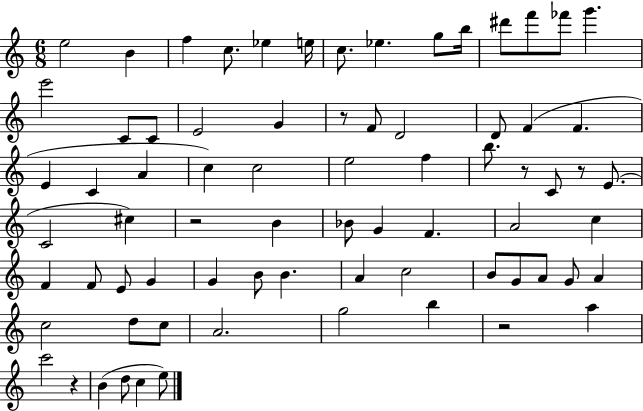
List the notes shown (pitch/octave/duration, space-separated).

E5/h B4/q F5/q C5/e. Eb5/q E5/s C5/e. Eb5/q. G5/e B5/s D#6/e F6/e Fb6/e G6/q. E6/h C4/e C4/e E4/h G4/q R/e F4/e D4/h D4/e F4/q F4/q. E4/q C4/q A4/q C5/q C5/h E5/h F5/q B5/e. R/e C4/e R/e E4/e. C4/h C#5/q R/h B4/q Bb4/e G4/q F4/q. A4/h C5/q F4/q F4/e E4/e G4/q G4/q B4/e B4/q. A4/q C5/h B4/e G4/e A4/e G4/e A4/q C5/h D5/e C5/e A4/h. G5/h B5/q R/h A5/q C6/h R/q B4/q D5/e C5/q E5/e